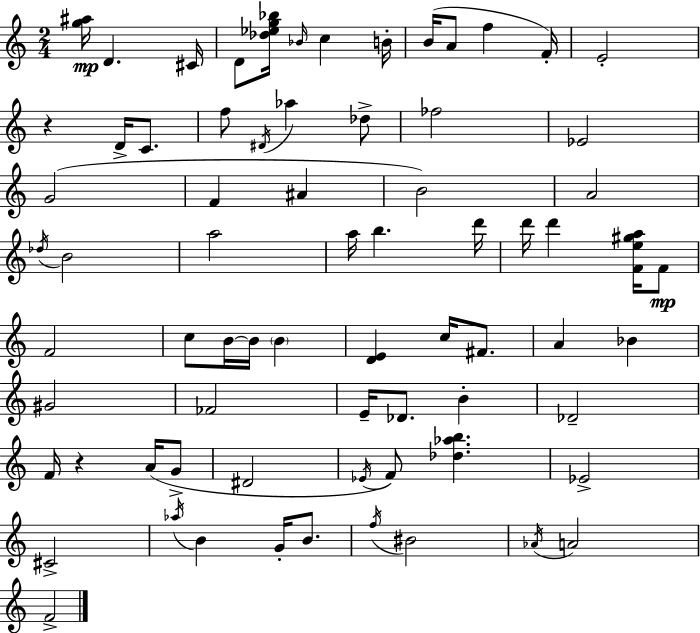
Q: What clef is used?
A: treble